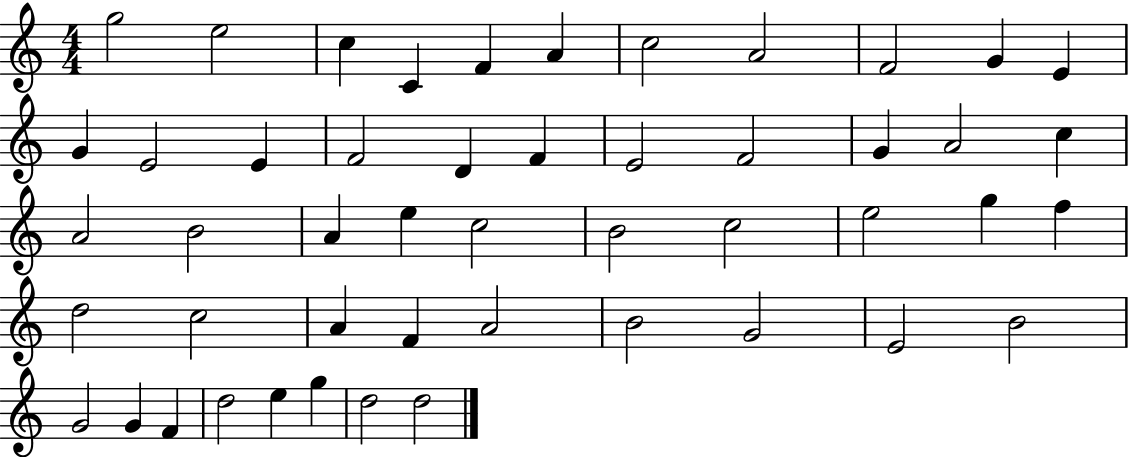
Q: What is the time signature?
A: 4/4